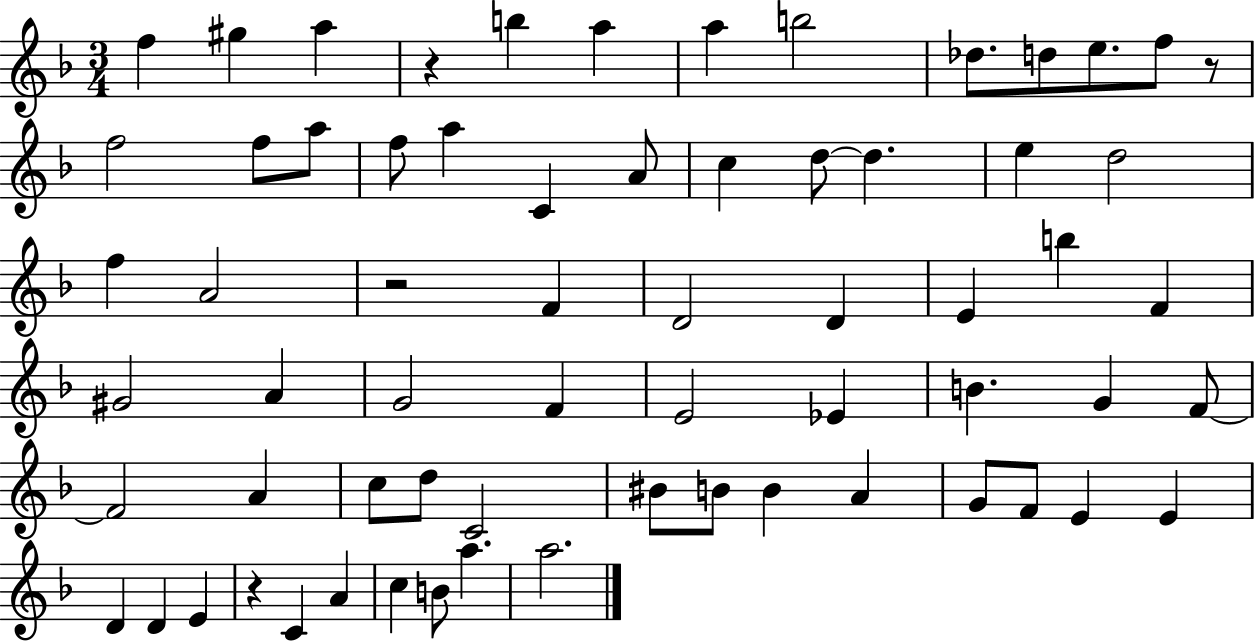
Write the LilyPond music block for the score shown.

{
  \clef treble
  \numericTimeSignature
  \time 3/4
  \key f \major
  f''4 gis''4 a''4 | r4 b''4 a''4 | a''4 b''2 | des''8. d''8 e''8. f''8 r8 | \break f''2 f''8 a''8 | f''8 a''4 c'4 a'8 | c''4 d''8~ d''4. | e''4 d''2 | \break f''4 a'2 | r2 f'4 | d'2 d'4 | e'4 b''4 f'4 | \break gis'2 a'4 | g'2 f'4 | e'2 ees'4 | b'4. g'4 f'8~ | \break f'2 a'4 | c''8 d''8 c'2 | bis'8 b'8 b'4 a'4 | g'8 f'8 e'4 e'4 | \break d'4 d'4 e'4 | r4 c'4 a'4 | c''4 b'8 a''4. | a''2. | \break \bar "|."
}